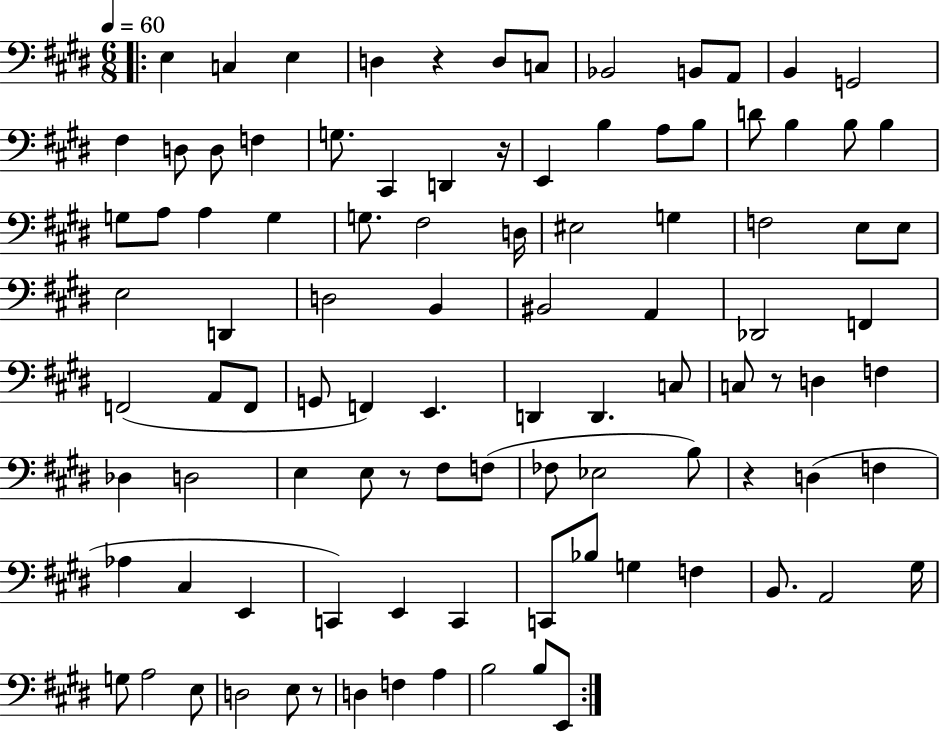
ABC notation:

X:1
T:
M:6/8
L:1/8
Q:1/4=60
K:E clef=bass
|: E,2 =C,2 E,2 | =D,2 z2 =D, =C, | _B,,4 =B,, A,, | B,,2 =G,,4 |
F,2 =D, =D, =F,2 | =G,3/2 C,,2 =D,,2 z/2 | E,,2 B,2 A, B, | =D B,2 B, B,2 |
=G, A, A,2 =G,2 | =G,3/2 F,4 =D,/2 | ^E,4 =G,2 | =F,4 E, E, |
E,4 =D,,2 | =D,4 B,,2 | ^B,,4 A,,2 | _D,,4 =F,,2 |
(=F,,4 A,, =F,, | =G,, =F,,2) E,,3 | =D,,2 =D,,3 =C, | =C, z =D,2 =F,2 |
_D,2 =D,4 | E,2 E, z F, (=F, | _F, _E,4 B,) | z2 (=D,2 =F,2 |
_A,2 C,2 E,,2 | =C,,2) E,,2 =C,,2 | =C,, _B, =G,2 =F,2 | B,,3/2 A,,4 G,/2 |
=G, A,4 E, | =D,4 E, z | =D,2 =F,2 A,2 | B,4 B, E,, :|